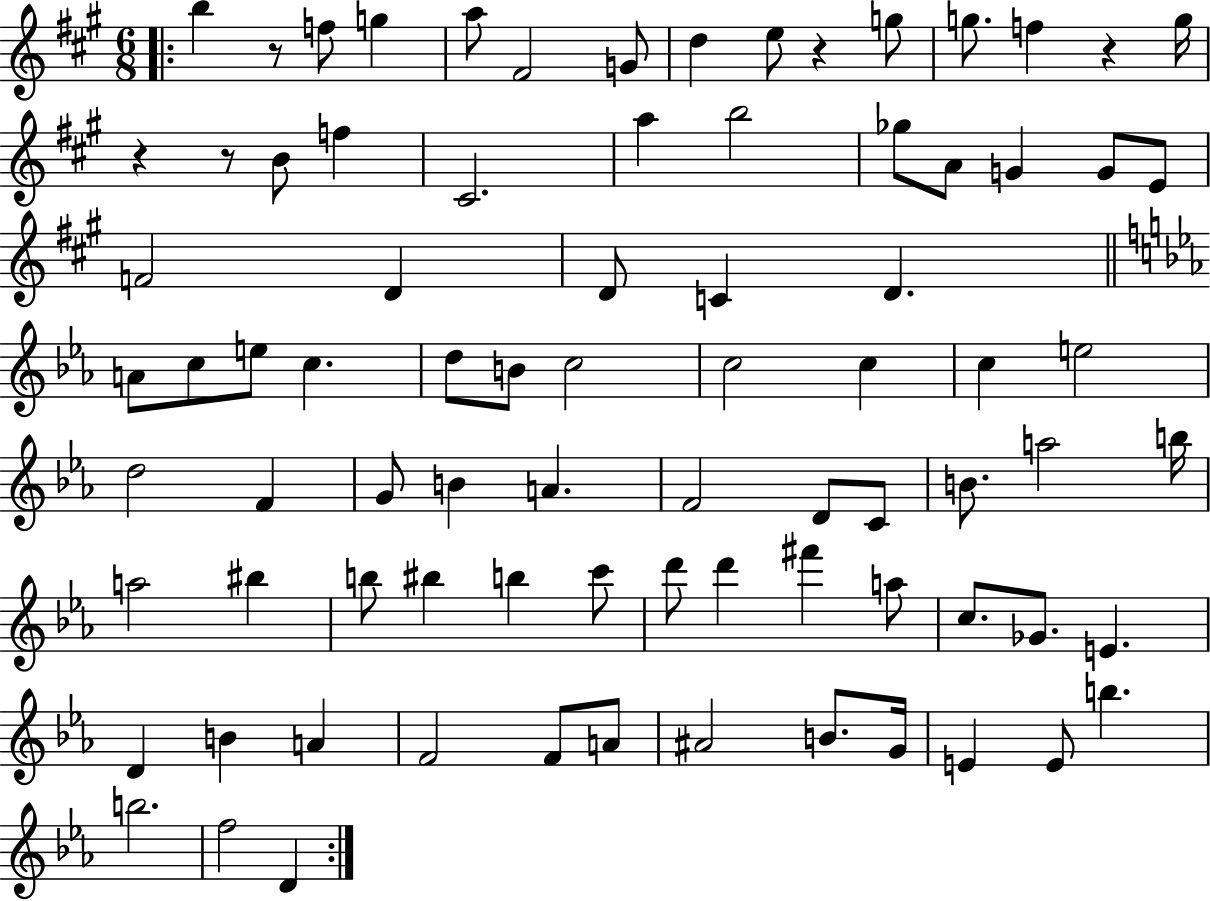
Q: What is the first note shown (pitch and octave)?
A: B5